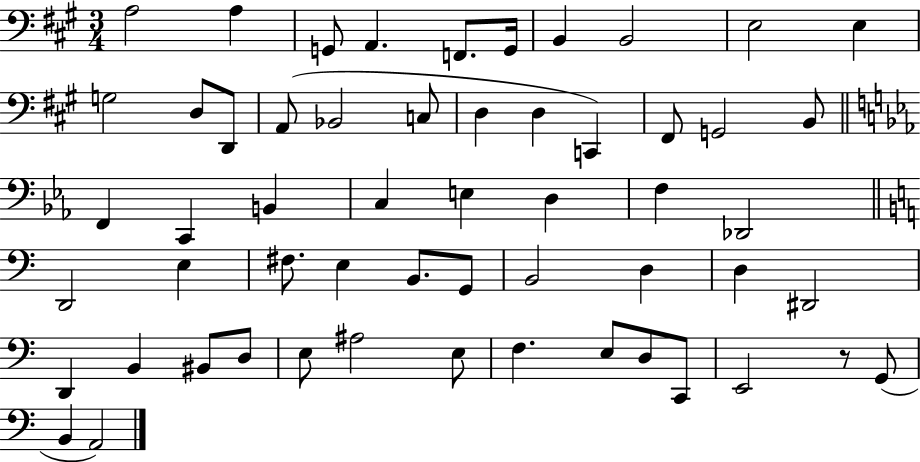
{
  \clef bass
  \numericTimeSignature
  \time 3/4
  \key a \major
  a2 a4 | g,8 a,4. f,8. g,16 | b,4 b,2 | e2 e4 | \break g2 d8 d,8 | a,8( bes,2 c8 | d4 d4 c,4) | fis,8 g,2 b,8 | \break \bar "||" \break \key ees \major f,4 c,4 b,4 | c4 e4 d4 | f4 des,2 | \bar "||" \break \key a \minor d,2 e4 | fis8. e4 b,8. g,8 | b,2 d4 | d4 dis,2 | \break d,4 b,4 bis,8 d8 | e8 ais2 e8 | f4. e8 d8 c,8 | e,2 r8 g,8( | \break b,4 a,2) | \bar "|."
}